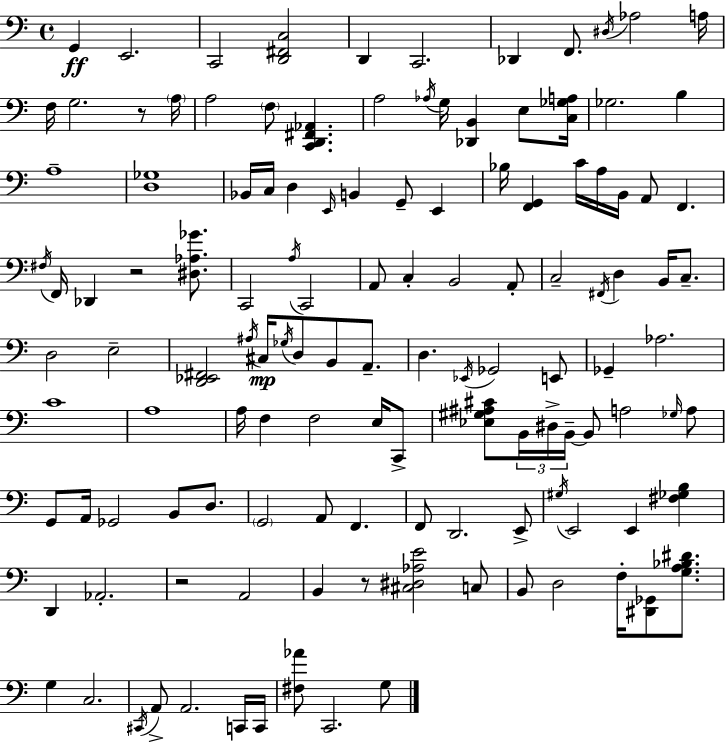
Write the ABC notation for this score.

X:1
T:
M:C
L:1/8
K:Am clef=bass
!ff!G,,2 E,,6 | C,,4 [D,,^F,,C,]4 | D,,2 C,,6 | _D,,2 F,,3/2 {/^D,/2} _A,4 =A,/2 |
F,/2 G,6 z A,/2 | A,4 F, [C,,D,,^F,,_A,,]3 | A,4 {/_A,/2} G,/2 [_D,,B,,]2 E, [C,_G,=A,]/2 | _G,6 B,2 |
!tenuto!A,8 | [D,_G,]8 | _B,,/2 C,/2 D,2 {E,,/2} =B,,2 !tenuto!G,, E,,2 | _B,/2 [F,,G,,]2 C/2 A,/2 =B,,/2 A,, F,,3 |
{/^F,/2} =F,,/2 _D,,2 z4 [^D,_A,_G]3/2 | C,,4 {/A,/2} C,,4 | A,, .C,2 B,,4 .A,, | !tenuto!C,4 {/^F,,/2} D,2 B,,/2 !tenuto!C,3/2 |
D,4 !tenuto!E,4 | [D,,_E,,^F,,]4 {/^A,/2} !mp!^C,/2 {/_G,/2} D, B,, !tenuto!=A,,3/2 | D,3 {/_E,,/2} _G,,4 =E,, | !tenuto!_G,,2 _A,6 |
C8 | A,8 | A,/2 F,2 F,4 E,/2 !accent!C,, | [_E,^G,^A,^C] (3B,,/2 !accent!^D,/2 !tenuto!B,,/2- B,, =A,4 {_G,/2} =A, |
G,, A,,/2 _G,,4 B,, D,3/2 | G,,4 A,, F,,3 | F,, D,,6 !accent!E,, | {/^G,/2} E,,4 E,,2 [^F,_G,B,]2 |
D,,2 ._A,,6 | z4 A,,4 | B,,2 z [^C,^D,_A,E]4 =C, | B,, D,4 .F,/2 [^D,,_G,,] [=G,A,_B,^D]3/2 |
G,2 C,6 | {/^C,,/2} !accent!A,, A,,6 =C,,/2 =C,,/2 | [^F,_A] C,,6 G, |]